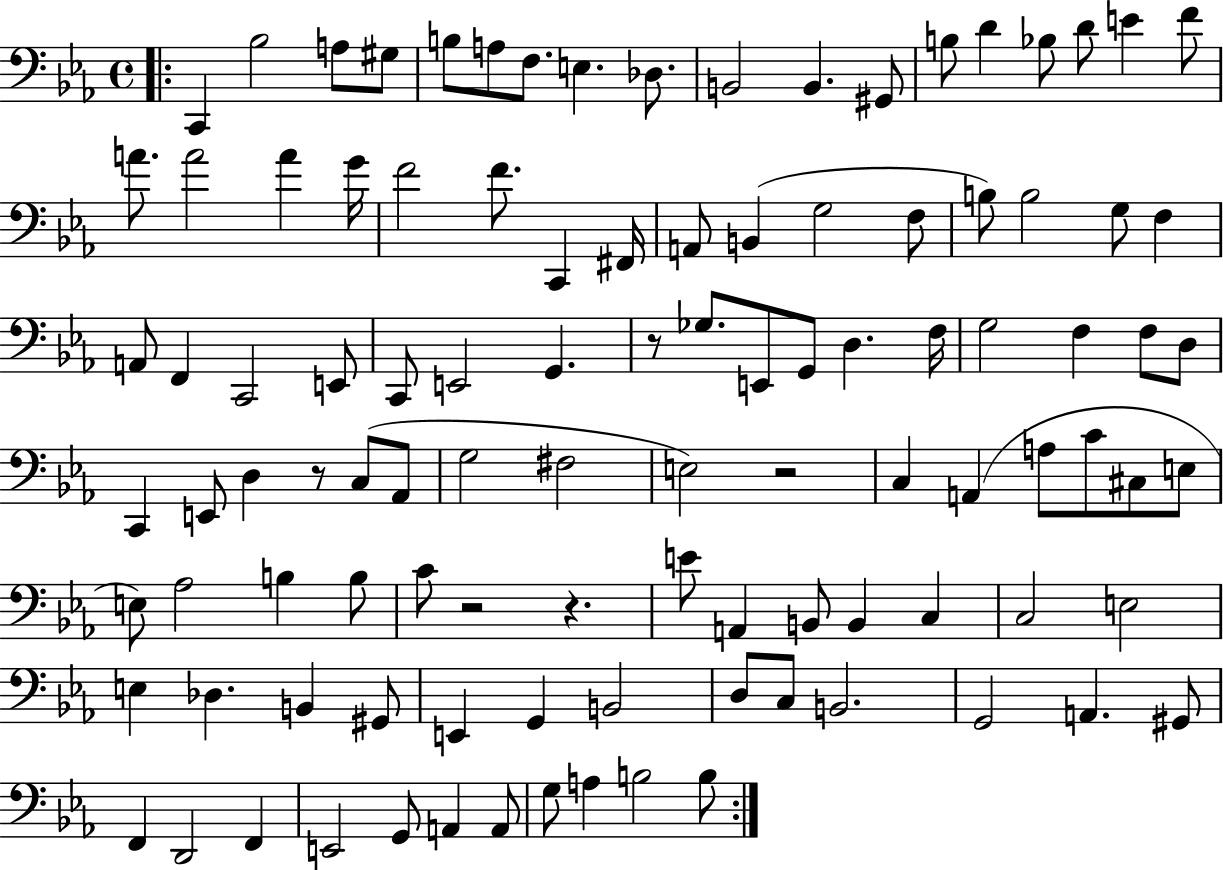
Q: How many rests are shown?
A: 5